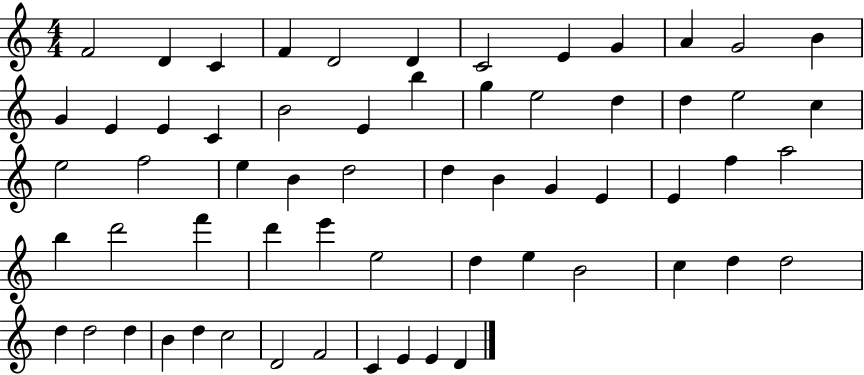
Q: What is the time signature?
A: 4/4